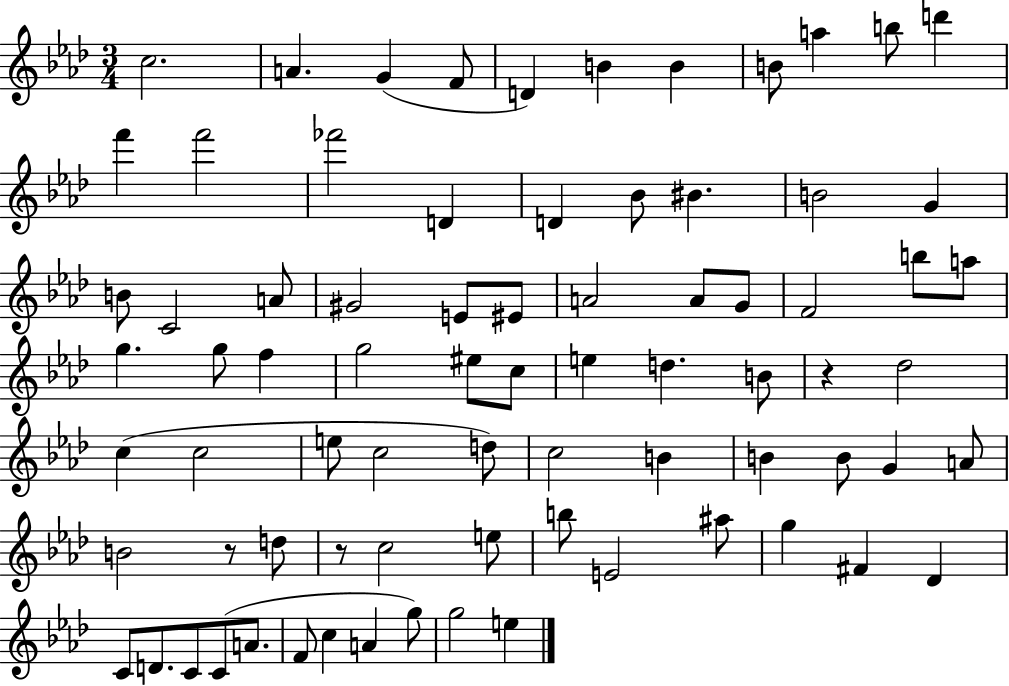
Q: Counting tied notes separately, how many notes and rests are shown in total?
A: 77